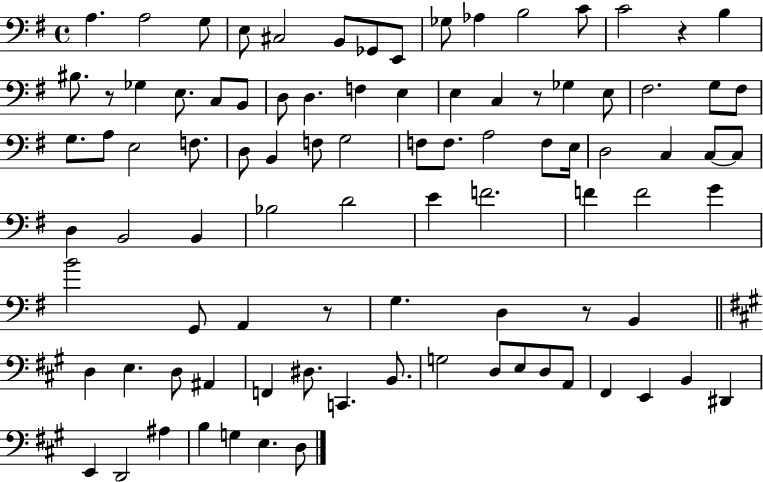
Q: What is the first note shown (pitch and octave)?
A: A3